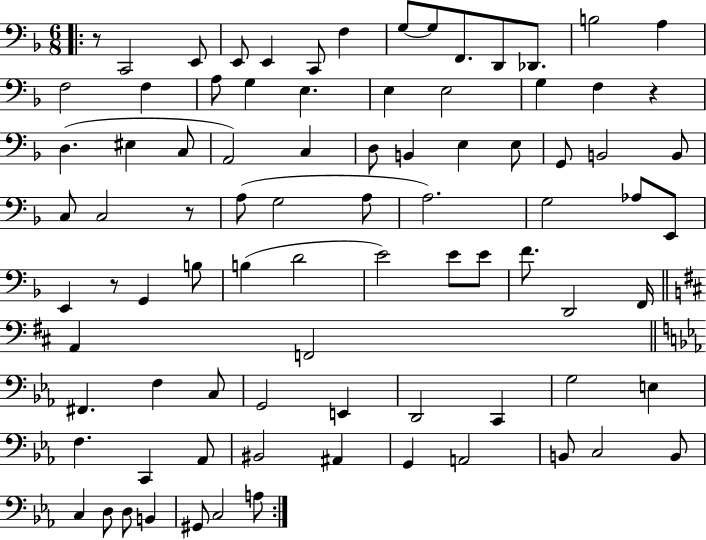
{
  \clef bass
  \numericTimeSignature
  \time 6/8
  \key f \major
  \repeat volta 2 { \bar ".|:" r8 c,2 e,8 | e,8 e,4 c,8 f4 | g8~ g8 f,8. d,8 des,8. | b2 a4 | \break f2 f4 | a8 g4 e4. | e4 e2 | g4 f4 r4 | \break d4.( eis4 c8 | a,2) c4 | d8 b,4 e4 e8 | g,8 b,2 b,8 | \break c8 c2 r8 | a8( g2 a8 | a2.) | g2 aes8 e,8 | \break e,4 r8 g,4 b8 | b4( d'2 | e'2) e'8 e'8 | f'8. d,2 f,16 | \break \bar "||" \break \key d \major a,4 f,2 | \bar "||" \break \key ees \major fis,4. f4 c8 | g,2 e,4 | d,2 c,4 | g2 e4 | \break f4. c,4 aes,8 | bis,2 ais,4 | g,4 a,2 | b,8 c2 b,8 | \break c4 d8 d8 b,4 | gis,8 c2 a8 | }
}